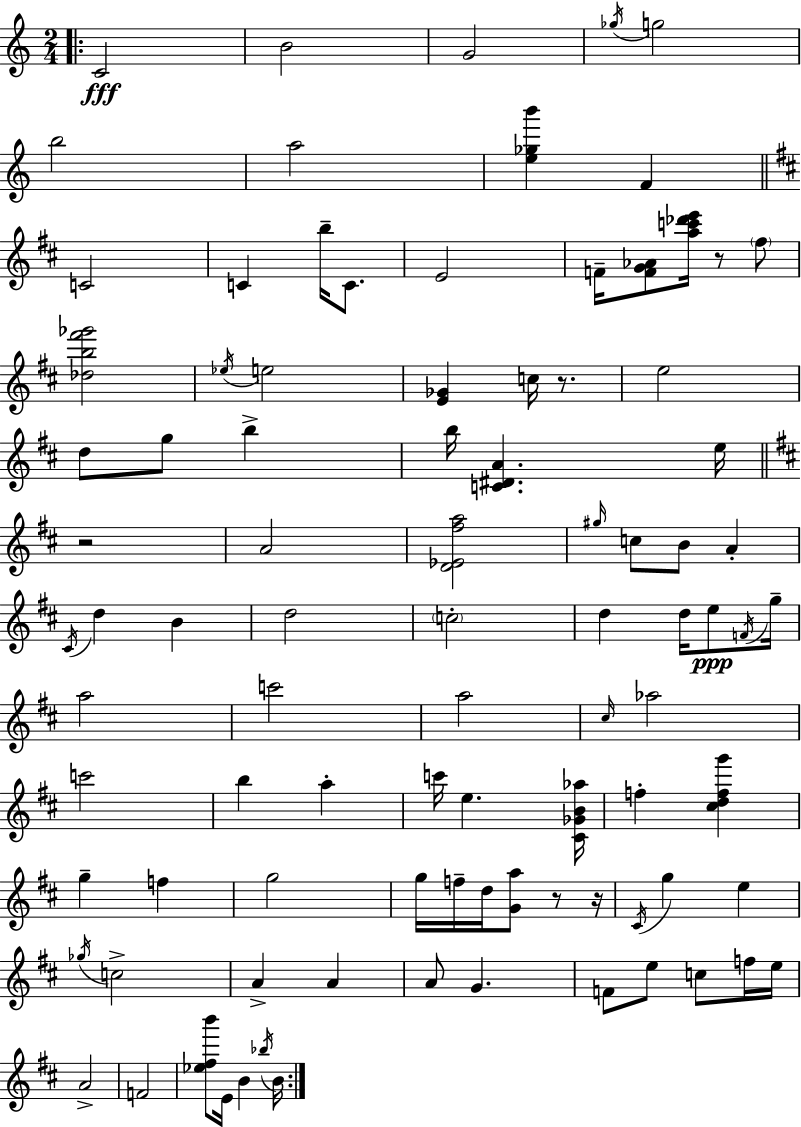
C4/h B4/h G4/h {Gb5/s} G5/h B5/h A5/h [E5,Gb5,B6]/q F4/q C4/h C4/q B5/s C4/e. E4/h F4/s [F4,G4,Ab4]/e [A5,C6,Db6,E6]/s R/e F#5/e [Db5,B5,F#6,Gb6]/h {Eb5/s} E5/h [E4,Gb4]/q C5/s R/e. E5/h D5/e G5/e B5/q B5/s [C4,D#4,A4]/q. E5/s R/h A4/h [D4,Eb4,F#5,A5]/h {G#5/s} C5/e B4/e A4/q {C#4/s} D5/q B4/q D5/h C5/h D5/q D5/s E5/e {F4/s} G5/s A5/h C6/h A5/h {C#5/s} Ab5/h C6/h B5/q A5/q C6/s E5/q. [C#4,Gb4,B4,Ab5]/s F5/q [C#5,D5,F5,G6]/q G5/q F5/q G5/h G5/s F5/s D5/s [G4,A5]/e R/e R/s {C#4/s} G5/q E5/q {Gb5/s} C5/h A4/q A4/q A4/e G4/q. F4/e E5/e C5/e F5/s E5/s A4/h F4/h [Eb5,F#5,B6]/e E4/s B4/q {Bb5/s} B4/s